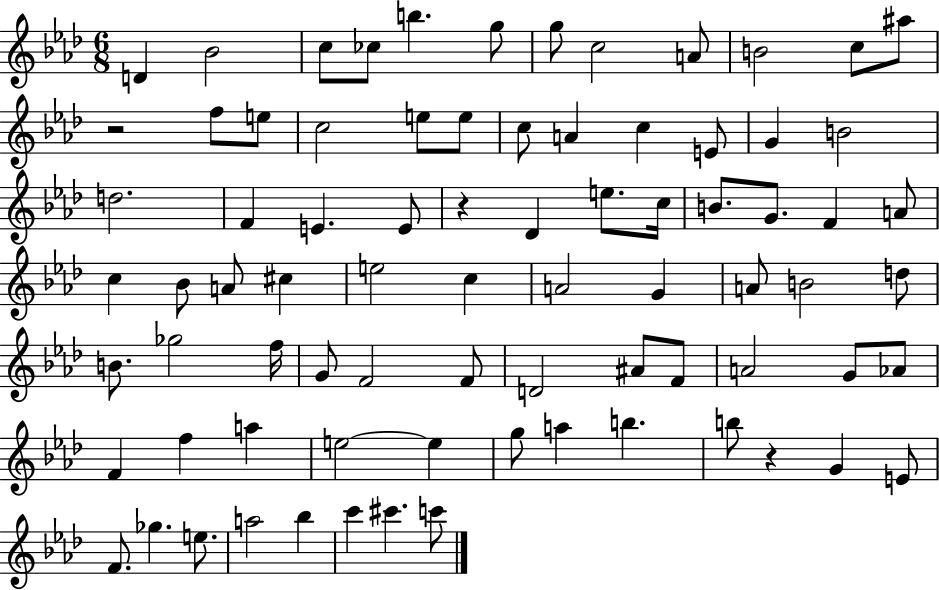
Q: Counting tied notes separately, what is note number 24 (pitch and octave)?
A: D5